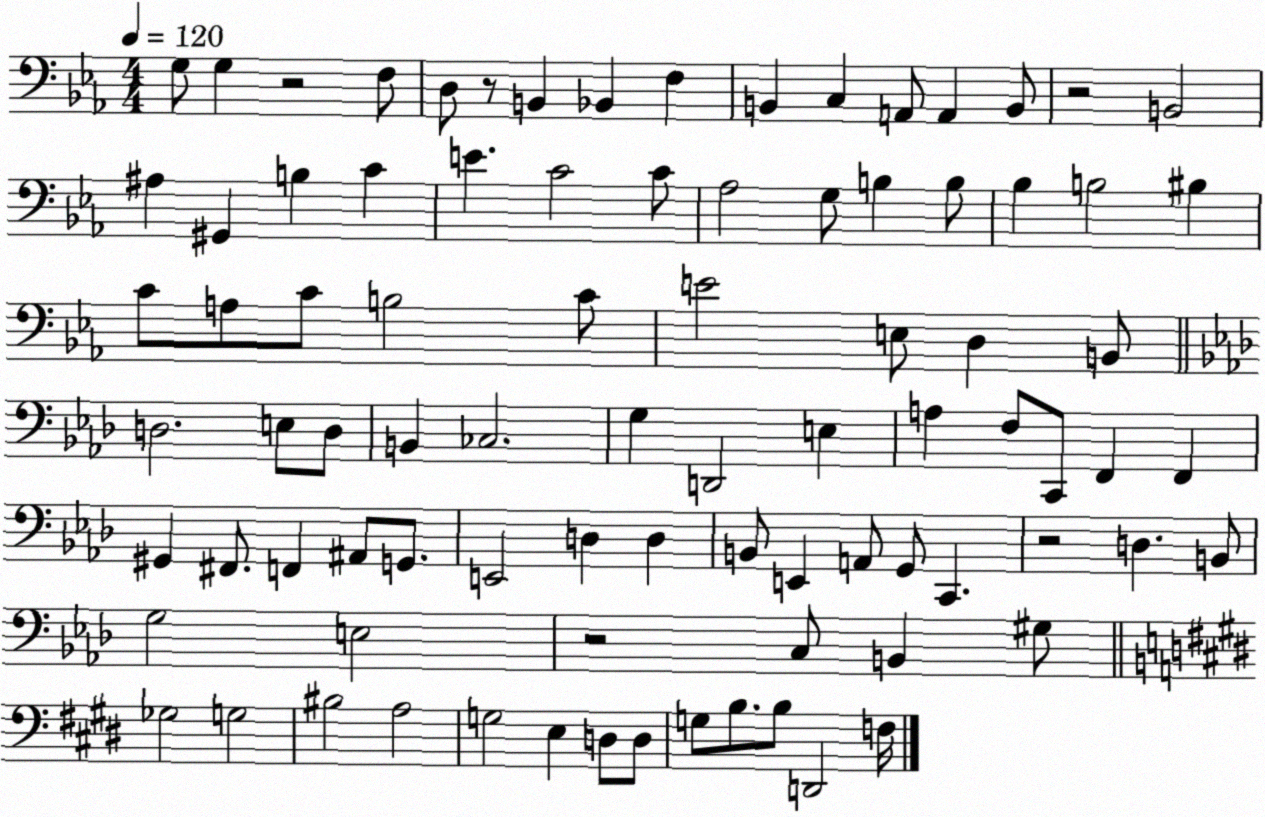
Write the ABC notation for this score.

X:1
T:
M:4/4
L:1/8
Q:1/4=120
K:Eb clef=bass
G, G,2 z4 F, | D, z =B,,2 _B,,2 F,2 | =B,,2 C,2 =A,, =A,,2 =B,, | z4 =B,,4 |
^A,2 ^G,,2 =B,2 C2 | =E3 C4 C | A,4 G, =B,2 =B, | B,2 =B,4 ^B,2 |
C =A, C =B,4 C | =E4 =E, D,2 =B,, ||
K:Ab clef=bass
=D,6 =E, =D, | =B,,2 _C,6 | G,2 =D,,4 =E,2 | =A,2 F, C,, F,,2 F,,2 |
^G,,2 ^F,,3/2 =F,,2 ^A,, =G,,3/2 | =E,,4 =D,2 =D,2 | =B,, =E,,2 =A,, G,, C,,3 | z4 =D,3 =B,, |
G,4 =E,4 | z4 C, =B,,2 ^G, ||
K:E clef=bass
_G,4 =G,4 | ^B,4 A,4 | =G,4 E,2 =D, =D, | =G, B,3/2 B, =D,,4 =F,/2 |]